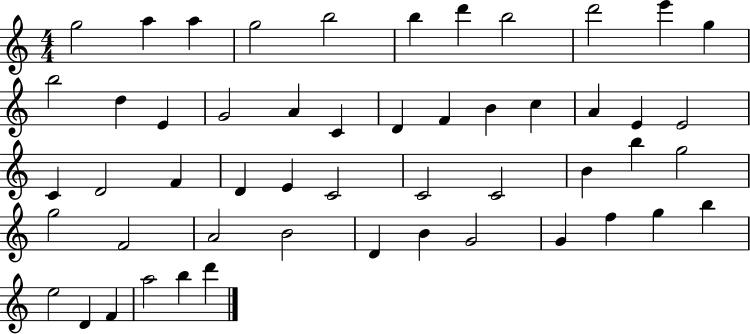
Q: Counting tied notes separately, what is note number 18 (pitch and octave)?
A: D4